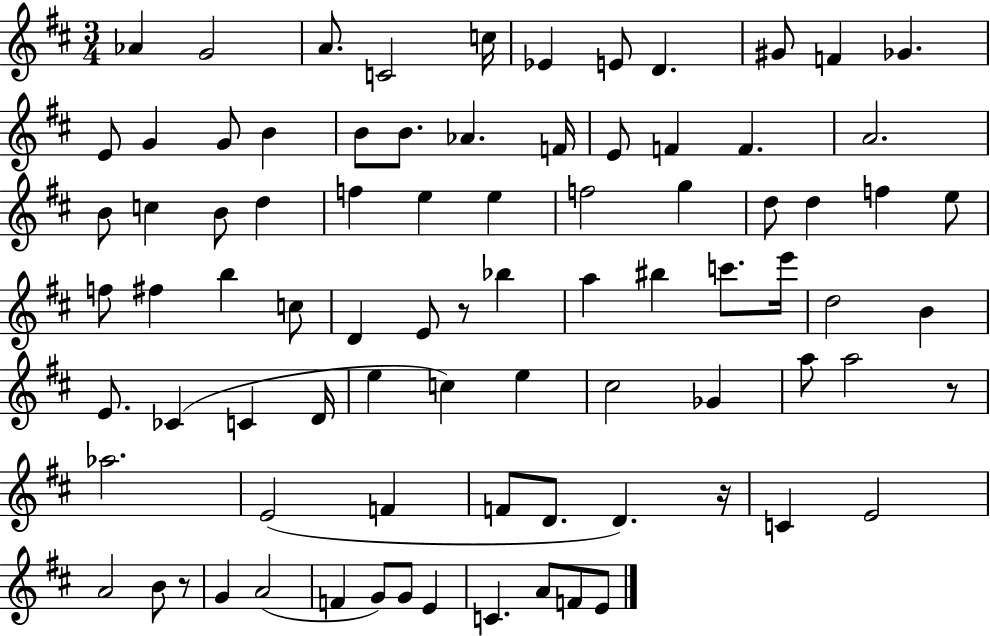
{
  \clef treble
  \numericTimeSignature
  \time 3/4
  \key d \major
  aes'4 g'2 | a'8. c'2 c''16 | ees'4 e'8 d'4. | gis'8 f'4 ges'4. | \break e'8 g'4 g'8 b'4 | b'8 b'8. aes'4. f'16 | e'8 f'4 f'4. | a'2. | \break b'8 c''4 b'8 d''4 | f''4 e''4 e''4 | f''2 g''4 | d''8 d''4 f''4 e''8 | \break f''8 fis''4 b''4 c''8 | d'4 e'8 r8 bes''4 | a''4 bis''4 c'''8. e'''16 | d''2 b'4 | \break e'8. ces'4( c'4 d'16 | e''4 c''4) e''4 | cis''2 ges'4 | a''8 a''2 r8 | \break aes''2. | e'2( f'4 | f'8 d'8. d'4.) r16 | c'4 e'2 | \break a'2 b'8 r8 | g'4 a'2( | f'4 g'8) g'8 e'4 | c'4. a'8 f'8 e'8 | \break \bar "|."
}